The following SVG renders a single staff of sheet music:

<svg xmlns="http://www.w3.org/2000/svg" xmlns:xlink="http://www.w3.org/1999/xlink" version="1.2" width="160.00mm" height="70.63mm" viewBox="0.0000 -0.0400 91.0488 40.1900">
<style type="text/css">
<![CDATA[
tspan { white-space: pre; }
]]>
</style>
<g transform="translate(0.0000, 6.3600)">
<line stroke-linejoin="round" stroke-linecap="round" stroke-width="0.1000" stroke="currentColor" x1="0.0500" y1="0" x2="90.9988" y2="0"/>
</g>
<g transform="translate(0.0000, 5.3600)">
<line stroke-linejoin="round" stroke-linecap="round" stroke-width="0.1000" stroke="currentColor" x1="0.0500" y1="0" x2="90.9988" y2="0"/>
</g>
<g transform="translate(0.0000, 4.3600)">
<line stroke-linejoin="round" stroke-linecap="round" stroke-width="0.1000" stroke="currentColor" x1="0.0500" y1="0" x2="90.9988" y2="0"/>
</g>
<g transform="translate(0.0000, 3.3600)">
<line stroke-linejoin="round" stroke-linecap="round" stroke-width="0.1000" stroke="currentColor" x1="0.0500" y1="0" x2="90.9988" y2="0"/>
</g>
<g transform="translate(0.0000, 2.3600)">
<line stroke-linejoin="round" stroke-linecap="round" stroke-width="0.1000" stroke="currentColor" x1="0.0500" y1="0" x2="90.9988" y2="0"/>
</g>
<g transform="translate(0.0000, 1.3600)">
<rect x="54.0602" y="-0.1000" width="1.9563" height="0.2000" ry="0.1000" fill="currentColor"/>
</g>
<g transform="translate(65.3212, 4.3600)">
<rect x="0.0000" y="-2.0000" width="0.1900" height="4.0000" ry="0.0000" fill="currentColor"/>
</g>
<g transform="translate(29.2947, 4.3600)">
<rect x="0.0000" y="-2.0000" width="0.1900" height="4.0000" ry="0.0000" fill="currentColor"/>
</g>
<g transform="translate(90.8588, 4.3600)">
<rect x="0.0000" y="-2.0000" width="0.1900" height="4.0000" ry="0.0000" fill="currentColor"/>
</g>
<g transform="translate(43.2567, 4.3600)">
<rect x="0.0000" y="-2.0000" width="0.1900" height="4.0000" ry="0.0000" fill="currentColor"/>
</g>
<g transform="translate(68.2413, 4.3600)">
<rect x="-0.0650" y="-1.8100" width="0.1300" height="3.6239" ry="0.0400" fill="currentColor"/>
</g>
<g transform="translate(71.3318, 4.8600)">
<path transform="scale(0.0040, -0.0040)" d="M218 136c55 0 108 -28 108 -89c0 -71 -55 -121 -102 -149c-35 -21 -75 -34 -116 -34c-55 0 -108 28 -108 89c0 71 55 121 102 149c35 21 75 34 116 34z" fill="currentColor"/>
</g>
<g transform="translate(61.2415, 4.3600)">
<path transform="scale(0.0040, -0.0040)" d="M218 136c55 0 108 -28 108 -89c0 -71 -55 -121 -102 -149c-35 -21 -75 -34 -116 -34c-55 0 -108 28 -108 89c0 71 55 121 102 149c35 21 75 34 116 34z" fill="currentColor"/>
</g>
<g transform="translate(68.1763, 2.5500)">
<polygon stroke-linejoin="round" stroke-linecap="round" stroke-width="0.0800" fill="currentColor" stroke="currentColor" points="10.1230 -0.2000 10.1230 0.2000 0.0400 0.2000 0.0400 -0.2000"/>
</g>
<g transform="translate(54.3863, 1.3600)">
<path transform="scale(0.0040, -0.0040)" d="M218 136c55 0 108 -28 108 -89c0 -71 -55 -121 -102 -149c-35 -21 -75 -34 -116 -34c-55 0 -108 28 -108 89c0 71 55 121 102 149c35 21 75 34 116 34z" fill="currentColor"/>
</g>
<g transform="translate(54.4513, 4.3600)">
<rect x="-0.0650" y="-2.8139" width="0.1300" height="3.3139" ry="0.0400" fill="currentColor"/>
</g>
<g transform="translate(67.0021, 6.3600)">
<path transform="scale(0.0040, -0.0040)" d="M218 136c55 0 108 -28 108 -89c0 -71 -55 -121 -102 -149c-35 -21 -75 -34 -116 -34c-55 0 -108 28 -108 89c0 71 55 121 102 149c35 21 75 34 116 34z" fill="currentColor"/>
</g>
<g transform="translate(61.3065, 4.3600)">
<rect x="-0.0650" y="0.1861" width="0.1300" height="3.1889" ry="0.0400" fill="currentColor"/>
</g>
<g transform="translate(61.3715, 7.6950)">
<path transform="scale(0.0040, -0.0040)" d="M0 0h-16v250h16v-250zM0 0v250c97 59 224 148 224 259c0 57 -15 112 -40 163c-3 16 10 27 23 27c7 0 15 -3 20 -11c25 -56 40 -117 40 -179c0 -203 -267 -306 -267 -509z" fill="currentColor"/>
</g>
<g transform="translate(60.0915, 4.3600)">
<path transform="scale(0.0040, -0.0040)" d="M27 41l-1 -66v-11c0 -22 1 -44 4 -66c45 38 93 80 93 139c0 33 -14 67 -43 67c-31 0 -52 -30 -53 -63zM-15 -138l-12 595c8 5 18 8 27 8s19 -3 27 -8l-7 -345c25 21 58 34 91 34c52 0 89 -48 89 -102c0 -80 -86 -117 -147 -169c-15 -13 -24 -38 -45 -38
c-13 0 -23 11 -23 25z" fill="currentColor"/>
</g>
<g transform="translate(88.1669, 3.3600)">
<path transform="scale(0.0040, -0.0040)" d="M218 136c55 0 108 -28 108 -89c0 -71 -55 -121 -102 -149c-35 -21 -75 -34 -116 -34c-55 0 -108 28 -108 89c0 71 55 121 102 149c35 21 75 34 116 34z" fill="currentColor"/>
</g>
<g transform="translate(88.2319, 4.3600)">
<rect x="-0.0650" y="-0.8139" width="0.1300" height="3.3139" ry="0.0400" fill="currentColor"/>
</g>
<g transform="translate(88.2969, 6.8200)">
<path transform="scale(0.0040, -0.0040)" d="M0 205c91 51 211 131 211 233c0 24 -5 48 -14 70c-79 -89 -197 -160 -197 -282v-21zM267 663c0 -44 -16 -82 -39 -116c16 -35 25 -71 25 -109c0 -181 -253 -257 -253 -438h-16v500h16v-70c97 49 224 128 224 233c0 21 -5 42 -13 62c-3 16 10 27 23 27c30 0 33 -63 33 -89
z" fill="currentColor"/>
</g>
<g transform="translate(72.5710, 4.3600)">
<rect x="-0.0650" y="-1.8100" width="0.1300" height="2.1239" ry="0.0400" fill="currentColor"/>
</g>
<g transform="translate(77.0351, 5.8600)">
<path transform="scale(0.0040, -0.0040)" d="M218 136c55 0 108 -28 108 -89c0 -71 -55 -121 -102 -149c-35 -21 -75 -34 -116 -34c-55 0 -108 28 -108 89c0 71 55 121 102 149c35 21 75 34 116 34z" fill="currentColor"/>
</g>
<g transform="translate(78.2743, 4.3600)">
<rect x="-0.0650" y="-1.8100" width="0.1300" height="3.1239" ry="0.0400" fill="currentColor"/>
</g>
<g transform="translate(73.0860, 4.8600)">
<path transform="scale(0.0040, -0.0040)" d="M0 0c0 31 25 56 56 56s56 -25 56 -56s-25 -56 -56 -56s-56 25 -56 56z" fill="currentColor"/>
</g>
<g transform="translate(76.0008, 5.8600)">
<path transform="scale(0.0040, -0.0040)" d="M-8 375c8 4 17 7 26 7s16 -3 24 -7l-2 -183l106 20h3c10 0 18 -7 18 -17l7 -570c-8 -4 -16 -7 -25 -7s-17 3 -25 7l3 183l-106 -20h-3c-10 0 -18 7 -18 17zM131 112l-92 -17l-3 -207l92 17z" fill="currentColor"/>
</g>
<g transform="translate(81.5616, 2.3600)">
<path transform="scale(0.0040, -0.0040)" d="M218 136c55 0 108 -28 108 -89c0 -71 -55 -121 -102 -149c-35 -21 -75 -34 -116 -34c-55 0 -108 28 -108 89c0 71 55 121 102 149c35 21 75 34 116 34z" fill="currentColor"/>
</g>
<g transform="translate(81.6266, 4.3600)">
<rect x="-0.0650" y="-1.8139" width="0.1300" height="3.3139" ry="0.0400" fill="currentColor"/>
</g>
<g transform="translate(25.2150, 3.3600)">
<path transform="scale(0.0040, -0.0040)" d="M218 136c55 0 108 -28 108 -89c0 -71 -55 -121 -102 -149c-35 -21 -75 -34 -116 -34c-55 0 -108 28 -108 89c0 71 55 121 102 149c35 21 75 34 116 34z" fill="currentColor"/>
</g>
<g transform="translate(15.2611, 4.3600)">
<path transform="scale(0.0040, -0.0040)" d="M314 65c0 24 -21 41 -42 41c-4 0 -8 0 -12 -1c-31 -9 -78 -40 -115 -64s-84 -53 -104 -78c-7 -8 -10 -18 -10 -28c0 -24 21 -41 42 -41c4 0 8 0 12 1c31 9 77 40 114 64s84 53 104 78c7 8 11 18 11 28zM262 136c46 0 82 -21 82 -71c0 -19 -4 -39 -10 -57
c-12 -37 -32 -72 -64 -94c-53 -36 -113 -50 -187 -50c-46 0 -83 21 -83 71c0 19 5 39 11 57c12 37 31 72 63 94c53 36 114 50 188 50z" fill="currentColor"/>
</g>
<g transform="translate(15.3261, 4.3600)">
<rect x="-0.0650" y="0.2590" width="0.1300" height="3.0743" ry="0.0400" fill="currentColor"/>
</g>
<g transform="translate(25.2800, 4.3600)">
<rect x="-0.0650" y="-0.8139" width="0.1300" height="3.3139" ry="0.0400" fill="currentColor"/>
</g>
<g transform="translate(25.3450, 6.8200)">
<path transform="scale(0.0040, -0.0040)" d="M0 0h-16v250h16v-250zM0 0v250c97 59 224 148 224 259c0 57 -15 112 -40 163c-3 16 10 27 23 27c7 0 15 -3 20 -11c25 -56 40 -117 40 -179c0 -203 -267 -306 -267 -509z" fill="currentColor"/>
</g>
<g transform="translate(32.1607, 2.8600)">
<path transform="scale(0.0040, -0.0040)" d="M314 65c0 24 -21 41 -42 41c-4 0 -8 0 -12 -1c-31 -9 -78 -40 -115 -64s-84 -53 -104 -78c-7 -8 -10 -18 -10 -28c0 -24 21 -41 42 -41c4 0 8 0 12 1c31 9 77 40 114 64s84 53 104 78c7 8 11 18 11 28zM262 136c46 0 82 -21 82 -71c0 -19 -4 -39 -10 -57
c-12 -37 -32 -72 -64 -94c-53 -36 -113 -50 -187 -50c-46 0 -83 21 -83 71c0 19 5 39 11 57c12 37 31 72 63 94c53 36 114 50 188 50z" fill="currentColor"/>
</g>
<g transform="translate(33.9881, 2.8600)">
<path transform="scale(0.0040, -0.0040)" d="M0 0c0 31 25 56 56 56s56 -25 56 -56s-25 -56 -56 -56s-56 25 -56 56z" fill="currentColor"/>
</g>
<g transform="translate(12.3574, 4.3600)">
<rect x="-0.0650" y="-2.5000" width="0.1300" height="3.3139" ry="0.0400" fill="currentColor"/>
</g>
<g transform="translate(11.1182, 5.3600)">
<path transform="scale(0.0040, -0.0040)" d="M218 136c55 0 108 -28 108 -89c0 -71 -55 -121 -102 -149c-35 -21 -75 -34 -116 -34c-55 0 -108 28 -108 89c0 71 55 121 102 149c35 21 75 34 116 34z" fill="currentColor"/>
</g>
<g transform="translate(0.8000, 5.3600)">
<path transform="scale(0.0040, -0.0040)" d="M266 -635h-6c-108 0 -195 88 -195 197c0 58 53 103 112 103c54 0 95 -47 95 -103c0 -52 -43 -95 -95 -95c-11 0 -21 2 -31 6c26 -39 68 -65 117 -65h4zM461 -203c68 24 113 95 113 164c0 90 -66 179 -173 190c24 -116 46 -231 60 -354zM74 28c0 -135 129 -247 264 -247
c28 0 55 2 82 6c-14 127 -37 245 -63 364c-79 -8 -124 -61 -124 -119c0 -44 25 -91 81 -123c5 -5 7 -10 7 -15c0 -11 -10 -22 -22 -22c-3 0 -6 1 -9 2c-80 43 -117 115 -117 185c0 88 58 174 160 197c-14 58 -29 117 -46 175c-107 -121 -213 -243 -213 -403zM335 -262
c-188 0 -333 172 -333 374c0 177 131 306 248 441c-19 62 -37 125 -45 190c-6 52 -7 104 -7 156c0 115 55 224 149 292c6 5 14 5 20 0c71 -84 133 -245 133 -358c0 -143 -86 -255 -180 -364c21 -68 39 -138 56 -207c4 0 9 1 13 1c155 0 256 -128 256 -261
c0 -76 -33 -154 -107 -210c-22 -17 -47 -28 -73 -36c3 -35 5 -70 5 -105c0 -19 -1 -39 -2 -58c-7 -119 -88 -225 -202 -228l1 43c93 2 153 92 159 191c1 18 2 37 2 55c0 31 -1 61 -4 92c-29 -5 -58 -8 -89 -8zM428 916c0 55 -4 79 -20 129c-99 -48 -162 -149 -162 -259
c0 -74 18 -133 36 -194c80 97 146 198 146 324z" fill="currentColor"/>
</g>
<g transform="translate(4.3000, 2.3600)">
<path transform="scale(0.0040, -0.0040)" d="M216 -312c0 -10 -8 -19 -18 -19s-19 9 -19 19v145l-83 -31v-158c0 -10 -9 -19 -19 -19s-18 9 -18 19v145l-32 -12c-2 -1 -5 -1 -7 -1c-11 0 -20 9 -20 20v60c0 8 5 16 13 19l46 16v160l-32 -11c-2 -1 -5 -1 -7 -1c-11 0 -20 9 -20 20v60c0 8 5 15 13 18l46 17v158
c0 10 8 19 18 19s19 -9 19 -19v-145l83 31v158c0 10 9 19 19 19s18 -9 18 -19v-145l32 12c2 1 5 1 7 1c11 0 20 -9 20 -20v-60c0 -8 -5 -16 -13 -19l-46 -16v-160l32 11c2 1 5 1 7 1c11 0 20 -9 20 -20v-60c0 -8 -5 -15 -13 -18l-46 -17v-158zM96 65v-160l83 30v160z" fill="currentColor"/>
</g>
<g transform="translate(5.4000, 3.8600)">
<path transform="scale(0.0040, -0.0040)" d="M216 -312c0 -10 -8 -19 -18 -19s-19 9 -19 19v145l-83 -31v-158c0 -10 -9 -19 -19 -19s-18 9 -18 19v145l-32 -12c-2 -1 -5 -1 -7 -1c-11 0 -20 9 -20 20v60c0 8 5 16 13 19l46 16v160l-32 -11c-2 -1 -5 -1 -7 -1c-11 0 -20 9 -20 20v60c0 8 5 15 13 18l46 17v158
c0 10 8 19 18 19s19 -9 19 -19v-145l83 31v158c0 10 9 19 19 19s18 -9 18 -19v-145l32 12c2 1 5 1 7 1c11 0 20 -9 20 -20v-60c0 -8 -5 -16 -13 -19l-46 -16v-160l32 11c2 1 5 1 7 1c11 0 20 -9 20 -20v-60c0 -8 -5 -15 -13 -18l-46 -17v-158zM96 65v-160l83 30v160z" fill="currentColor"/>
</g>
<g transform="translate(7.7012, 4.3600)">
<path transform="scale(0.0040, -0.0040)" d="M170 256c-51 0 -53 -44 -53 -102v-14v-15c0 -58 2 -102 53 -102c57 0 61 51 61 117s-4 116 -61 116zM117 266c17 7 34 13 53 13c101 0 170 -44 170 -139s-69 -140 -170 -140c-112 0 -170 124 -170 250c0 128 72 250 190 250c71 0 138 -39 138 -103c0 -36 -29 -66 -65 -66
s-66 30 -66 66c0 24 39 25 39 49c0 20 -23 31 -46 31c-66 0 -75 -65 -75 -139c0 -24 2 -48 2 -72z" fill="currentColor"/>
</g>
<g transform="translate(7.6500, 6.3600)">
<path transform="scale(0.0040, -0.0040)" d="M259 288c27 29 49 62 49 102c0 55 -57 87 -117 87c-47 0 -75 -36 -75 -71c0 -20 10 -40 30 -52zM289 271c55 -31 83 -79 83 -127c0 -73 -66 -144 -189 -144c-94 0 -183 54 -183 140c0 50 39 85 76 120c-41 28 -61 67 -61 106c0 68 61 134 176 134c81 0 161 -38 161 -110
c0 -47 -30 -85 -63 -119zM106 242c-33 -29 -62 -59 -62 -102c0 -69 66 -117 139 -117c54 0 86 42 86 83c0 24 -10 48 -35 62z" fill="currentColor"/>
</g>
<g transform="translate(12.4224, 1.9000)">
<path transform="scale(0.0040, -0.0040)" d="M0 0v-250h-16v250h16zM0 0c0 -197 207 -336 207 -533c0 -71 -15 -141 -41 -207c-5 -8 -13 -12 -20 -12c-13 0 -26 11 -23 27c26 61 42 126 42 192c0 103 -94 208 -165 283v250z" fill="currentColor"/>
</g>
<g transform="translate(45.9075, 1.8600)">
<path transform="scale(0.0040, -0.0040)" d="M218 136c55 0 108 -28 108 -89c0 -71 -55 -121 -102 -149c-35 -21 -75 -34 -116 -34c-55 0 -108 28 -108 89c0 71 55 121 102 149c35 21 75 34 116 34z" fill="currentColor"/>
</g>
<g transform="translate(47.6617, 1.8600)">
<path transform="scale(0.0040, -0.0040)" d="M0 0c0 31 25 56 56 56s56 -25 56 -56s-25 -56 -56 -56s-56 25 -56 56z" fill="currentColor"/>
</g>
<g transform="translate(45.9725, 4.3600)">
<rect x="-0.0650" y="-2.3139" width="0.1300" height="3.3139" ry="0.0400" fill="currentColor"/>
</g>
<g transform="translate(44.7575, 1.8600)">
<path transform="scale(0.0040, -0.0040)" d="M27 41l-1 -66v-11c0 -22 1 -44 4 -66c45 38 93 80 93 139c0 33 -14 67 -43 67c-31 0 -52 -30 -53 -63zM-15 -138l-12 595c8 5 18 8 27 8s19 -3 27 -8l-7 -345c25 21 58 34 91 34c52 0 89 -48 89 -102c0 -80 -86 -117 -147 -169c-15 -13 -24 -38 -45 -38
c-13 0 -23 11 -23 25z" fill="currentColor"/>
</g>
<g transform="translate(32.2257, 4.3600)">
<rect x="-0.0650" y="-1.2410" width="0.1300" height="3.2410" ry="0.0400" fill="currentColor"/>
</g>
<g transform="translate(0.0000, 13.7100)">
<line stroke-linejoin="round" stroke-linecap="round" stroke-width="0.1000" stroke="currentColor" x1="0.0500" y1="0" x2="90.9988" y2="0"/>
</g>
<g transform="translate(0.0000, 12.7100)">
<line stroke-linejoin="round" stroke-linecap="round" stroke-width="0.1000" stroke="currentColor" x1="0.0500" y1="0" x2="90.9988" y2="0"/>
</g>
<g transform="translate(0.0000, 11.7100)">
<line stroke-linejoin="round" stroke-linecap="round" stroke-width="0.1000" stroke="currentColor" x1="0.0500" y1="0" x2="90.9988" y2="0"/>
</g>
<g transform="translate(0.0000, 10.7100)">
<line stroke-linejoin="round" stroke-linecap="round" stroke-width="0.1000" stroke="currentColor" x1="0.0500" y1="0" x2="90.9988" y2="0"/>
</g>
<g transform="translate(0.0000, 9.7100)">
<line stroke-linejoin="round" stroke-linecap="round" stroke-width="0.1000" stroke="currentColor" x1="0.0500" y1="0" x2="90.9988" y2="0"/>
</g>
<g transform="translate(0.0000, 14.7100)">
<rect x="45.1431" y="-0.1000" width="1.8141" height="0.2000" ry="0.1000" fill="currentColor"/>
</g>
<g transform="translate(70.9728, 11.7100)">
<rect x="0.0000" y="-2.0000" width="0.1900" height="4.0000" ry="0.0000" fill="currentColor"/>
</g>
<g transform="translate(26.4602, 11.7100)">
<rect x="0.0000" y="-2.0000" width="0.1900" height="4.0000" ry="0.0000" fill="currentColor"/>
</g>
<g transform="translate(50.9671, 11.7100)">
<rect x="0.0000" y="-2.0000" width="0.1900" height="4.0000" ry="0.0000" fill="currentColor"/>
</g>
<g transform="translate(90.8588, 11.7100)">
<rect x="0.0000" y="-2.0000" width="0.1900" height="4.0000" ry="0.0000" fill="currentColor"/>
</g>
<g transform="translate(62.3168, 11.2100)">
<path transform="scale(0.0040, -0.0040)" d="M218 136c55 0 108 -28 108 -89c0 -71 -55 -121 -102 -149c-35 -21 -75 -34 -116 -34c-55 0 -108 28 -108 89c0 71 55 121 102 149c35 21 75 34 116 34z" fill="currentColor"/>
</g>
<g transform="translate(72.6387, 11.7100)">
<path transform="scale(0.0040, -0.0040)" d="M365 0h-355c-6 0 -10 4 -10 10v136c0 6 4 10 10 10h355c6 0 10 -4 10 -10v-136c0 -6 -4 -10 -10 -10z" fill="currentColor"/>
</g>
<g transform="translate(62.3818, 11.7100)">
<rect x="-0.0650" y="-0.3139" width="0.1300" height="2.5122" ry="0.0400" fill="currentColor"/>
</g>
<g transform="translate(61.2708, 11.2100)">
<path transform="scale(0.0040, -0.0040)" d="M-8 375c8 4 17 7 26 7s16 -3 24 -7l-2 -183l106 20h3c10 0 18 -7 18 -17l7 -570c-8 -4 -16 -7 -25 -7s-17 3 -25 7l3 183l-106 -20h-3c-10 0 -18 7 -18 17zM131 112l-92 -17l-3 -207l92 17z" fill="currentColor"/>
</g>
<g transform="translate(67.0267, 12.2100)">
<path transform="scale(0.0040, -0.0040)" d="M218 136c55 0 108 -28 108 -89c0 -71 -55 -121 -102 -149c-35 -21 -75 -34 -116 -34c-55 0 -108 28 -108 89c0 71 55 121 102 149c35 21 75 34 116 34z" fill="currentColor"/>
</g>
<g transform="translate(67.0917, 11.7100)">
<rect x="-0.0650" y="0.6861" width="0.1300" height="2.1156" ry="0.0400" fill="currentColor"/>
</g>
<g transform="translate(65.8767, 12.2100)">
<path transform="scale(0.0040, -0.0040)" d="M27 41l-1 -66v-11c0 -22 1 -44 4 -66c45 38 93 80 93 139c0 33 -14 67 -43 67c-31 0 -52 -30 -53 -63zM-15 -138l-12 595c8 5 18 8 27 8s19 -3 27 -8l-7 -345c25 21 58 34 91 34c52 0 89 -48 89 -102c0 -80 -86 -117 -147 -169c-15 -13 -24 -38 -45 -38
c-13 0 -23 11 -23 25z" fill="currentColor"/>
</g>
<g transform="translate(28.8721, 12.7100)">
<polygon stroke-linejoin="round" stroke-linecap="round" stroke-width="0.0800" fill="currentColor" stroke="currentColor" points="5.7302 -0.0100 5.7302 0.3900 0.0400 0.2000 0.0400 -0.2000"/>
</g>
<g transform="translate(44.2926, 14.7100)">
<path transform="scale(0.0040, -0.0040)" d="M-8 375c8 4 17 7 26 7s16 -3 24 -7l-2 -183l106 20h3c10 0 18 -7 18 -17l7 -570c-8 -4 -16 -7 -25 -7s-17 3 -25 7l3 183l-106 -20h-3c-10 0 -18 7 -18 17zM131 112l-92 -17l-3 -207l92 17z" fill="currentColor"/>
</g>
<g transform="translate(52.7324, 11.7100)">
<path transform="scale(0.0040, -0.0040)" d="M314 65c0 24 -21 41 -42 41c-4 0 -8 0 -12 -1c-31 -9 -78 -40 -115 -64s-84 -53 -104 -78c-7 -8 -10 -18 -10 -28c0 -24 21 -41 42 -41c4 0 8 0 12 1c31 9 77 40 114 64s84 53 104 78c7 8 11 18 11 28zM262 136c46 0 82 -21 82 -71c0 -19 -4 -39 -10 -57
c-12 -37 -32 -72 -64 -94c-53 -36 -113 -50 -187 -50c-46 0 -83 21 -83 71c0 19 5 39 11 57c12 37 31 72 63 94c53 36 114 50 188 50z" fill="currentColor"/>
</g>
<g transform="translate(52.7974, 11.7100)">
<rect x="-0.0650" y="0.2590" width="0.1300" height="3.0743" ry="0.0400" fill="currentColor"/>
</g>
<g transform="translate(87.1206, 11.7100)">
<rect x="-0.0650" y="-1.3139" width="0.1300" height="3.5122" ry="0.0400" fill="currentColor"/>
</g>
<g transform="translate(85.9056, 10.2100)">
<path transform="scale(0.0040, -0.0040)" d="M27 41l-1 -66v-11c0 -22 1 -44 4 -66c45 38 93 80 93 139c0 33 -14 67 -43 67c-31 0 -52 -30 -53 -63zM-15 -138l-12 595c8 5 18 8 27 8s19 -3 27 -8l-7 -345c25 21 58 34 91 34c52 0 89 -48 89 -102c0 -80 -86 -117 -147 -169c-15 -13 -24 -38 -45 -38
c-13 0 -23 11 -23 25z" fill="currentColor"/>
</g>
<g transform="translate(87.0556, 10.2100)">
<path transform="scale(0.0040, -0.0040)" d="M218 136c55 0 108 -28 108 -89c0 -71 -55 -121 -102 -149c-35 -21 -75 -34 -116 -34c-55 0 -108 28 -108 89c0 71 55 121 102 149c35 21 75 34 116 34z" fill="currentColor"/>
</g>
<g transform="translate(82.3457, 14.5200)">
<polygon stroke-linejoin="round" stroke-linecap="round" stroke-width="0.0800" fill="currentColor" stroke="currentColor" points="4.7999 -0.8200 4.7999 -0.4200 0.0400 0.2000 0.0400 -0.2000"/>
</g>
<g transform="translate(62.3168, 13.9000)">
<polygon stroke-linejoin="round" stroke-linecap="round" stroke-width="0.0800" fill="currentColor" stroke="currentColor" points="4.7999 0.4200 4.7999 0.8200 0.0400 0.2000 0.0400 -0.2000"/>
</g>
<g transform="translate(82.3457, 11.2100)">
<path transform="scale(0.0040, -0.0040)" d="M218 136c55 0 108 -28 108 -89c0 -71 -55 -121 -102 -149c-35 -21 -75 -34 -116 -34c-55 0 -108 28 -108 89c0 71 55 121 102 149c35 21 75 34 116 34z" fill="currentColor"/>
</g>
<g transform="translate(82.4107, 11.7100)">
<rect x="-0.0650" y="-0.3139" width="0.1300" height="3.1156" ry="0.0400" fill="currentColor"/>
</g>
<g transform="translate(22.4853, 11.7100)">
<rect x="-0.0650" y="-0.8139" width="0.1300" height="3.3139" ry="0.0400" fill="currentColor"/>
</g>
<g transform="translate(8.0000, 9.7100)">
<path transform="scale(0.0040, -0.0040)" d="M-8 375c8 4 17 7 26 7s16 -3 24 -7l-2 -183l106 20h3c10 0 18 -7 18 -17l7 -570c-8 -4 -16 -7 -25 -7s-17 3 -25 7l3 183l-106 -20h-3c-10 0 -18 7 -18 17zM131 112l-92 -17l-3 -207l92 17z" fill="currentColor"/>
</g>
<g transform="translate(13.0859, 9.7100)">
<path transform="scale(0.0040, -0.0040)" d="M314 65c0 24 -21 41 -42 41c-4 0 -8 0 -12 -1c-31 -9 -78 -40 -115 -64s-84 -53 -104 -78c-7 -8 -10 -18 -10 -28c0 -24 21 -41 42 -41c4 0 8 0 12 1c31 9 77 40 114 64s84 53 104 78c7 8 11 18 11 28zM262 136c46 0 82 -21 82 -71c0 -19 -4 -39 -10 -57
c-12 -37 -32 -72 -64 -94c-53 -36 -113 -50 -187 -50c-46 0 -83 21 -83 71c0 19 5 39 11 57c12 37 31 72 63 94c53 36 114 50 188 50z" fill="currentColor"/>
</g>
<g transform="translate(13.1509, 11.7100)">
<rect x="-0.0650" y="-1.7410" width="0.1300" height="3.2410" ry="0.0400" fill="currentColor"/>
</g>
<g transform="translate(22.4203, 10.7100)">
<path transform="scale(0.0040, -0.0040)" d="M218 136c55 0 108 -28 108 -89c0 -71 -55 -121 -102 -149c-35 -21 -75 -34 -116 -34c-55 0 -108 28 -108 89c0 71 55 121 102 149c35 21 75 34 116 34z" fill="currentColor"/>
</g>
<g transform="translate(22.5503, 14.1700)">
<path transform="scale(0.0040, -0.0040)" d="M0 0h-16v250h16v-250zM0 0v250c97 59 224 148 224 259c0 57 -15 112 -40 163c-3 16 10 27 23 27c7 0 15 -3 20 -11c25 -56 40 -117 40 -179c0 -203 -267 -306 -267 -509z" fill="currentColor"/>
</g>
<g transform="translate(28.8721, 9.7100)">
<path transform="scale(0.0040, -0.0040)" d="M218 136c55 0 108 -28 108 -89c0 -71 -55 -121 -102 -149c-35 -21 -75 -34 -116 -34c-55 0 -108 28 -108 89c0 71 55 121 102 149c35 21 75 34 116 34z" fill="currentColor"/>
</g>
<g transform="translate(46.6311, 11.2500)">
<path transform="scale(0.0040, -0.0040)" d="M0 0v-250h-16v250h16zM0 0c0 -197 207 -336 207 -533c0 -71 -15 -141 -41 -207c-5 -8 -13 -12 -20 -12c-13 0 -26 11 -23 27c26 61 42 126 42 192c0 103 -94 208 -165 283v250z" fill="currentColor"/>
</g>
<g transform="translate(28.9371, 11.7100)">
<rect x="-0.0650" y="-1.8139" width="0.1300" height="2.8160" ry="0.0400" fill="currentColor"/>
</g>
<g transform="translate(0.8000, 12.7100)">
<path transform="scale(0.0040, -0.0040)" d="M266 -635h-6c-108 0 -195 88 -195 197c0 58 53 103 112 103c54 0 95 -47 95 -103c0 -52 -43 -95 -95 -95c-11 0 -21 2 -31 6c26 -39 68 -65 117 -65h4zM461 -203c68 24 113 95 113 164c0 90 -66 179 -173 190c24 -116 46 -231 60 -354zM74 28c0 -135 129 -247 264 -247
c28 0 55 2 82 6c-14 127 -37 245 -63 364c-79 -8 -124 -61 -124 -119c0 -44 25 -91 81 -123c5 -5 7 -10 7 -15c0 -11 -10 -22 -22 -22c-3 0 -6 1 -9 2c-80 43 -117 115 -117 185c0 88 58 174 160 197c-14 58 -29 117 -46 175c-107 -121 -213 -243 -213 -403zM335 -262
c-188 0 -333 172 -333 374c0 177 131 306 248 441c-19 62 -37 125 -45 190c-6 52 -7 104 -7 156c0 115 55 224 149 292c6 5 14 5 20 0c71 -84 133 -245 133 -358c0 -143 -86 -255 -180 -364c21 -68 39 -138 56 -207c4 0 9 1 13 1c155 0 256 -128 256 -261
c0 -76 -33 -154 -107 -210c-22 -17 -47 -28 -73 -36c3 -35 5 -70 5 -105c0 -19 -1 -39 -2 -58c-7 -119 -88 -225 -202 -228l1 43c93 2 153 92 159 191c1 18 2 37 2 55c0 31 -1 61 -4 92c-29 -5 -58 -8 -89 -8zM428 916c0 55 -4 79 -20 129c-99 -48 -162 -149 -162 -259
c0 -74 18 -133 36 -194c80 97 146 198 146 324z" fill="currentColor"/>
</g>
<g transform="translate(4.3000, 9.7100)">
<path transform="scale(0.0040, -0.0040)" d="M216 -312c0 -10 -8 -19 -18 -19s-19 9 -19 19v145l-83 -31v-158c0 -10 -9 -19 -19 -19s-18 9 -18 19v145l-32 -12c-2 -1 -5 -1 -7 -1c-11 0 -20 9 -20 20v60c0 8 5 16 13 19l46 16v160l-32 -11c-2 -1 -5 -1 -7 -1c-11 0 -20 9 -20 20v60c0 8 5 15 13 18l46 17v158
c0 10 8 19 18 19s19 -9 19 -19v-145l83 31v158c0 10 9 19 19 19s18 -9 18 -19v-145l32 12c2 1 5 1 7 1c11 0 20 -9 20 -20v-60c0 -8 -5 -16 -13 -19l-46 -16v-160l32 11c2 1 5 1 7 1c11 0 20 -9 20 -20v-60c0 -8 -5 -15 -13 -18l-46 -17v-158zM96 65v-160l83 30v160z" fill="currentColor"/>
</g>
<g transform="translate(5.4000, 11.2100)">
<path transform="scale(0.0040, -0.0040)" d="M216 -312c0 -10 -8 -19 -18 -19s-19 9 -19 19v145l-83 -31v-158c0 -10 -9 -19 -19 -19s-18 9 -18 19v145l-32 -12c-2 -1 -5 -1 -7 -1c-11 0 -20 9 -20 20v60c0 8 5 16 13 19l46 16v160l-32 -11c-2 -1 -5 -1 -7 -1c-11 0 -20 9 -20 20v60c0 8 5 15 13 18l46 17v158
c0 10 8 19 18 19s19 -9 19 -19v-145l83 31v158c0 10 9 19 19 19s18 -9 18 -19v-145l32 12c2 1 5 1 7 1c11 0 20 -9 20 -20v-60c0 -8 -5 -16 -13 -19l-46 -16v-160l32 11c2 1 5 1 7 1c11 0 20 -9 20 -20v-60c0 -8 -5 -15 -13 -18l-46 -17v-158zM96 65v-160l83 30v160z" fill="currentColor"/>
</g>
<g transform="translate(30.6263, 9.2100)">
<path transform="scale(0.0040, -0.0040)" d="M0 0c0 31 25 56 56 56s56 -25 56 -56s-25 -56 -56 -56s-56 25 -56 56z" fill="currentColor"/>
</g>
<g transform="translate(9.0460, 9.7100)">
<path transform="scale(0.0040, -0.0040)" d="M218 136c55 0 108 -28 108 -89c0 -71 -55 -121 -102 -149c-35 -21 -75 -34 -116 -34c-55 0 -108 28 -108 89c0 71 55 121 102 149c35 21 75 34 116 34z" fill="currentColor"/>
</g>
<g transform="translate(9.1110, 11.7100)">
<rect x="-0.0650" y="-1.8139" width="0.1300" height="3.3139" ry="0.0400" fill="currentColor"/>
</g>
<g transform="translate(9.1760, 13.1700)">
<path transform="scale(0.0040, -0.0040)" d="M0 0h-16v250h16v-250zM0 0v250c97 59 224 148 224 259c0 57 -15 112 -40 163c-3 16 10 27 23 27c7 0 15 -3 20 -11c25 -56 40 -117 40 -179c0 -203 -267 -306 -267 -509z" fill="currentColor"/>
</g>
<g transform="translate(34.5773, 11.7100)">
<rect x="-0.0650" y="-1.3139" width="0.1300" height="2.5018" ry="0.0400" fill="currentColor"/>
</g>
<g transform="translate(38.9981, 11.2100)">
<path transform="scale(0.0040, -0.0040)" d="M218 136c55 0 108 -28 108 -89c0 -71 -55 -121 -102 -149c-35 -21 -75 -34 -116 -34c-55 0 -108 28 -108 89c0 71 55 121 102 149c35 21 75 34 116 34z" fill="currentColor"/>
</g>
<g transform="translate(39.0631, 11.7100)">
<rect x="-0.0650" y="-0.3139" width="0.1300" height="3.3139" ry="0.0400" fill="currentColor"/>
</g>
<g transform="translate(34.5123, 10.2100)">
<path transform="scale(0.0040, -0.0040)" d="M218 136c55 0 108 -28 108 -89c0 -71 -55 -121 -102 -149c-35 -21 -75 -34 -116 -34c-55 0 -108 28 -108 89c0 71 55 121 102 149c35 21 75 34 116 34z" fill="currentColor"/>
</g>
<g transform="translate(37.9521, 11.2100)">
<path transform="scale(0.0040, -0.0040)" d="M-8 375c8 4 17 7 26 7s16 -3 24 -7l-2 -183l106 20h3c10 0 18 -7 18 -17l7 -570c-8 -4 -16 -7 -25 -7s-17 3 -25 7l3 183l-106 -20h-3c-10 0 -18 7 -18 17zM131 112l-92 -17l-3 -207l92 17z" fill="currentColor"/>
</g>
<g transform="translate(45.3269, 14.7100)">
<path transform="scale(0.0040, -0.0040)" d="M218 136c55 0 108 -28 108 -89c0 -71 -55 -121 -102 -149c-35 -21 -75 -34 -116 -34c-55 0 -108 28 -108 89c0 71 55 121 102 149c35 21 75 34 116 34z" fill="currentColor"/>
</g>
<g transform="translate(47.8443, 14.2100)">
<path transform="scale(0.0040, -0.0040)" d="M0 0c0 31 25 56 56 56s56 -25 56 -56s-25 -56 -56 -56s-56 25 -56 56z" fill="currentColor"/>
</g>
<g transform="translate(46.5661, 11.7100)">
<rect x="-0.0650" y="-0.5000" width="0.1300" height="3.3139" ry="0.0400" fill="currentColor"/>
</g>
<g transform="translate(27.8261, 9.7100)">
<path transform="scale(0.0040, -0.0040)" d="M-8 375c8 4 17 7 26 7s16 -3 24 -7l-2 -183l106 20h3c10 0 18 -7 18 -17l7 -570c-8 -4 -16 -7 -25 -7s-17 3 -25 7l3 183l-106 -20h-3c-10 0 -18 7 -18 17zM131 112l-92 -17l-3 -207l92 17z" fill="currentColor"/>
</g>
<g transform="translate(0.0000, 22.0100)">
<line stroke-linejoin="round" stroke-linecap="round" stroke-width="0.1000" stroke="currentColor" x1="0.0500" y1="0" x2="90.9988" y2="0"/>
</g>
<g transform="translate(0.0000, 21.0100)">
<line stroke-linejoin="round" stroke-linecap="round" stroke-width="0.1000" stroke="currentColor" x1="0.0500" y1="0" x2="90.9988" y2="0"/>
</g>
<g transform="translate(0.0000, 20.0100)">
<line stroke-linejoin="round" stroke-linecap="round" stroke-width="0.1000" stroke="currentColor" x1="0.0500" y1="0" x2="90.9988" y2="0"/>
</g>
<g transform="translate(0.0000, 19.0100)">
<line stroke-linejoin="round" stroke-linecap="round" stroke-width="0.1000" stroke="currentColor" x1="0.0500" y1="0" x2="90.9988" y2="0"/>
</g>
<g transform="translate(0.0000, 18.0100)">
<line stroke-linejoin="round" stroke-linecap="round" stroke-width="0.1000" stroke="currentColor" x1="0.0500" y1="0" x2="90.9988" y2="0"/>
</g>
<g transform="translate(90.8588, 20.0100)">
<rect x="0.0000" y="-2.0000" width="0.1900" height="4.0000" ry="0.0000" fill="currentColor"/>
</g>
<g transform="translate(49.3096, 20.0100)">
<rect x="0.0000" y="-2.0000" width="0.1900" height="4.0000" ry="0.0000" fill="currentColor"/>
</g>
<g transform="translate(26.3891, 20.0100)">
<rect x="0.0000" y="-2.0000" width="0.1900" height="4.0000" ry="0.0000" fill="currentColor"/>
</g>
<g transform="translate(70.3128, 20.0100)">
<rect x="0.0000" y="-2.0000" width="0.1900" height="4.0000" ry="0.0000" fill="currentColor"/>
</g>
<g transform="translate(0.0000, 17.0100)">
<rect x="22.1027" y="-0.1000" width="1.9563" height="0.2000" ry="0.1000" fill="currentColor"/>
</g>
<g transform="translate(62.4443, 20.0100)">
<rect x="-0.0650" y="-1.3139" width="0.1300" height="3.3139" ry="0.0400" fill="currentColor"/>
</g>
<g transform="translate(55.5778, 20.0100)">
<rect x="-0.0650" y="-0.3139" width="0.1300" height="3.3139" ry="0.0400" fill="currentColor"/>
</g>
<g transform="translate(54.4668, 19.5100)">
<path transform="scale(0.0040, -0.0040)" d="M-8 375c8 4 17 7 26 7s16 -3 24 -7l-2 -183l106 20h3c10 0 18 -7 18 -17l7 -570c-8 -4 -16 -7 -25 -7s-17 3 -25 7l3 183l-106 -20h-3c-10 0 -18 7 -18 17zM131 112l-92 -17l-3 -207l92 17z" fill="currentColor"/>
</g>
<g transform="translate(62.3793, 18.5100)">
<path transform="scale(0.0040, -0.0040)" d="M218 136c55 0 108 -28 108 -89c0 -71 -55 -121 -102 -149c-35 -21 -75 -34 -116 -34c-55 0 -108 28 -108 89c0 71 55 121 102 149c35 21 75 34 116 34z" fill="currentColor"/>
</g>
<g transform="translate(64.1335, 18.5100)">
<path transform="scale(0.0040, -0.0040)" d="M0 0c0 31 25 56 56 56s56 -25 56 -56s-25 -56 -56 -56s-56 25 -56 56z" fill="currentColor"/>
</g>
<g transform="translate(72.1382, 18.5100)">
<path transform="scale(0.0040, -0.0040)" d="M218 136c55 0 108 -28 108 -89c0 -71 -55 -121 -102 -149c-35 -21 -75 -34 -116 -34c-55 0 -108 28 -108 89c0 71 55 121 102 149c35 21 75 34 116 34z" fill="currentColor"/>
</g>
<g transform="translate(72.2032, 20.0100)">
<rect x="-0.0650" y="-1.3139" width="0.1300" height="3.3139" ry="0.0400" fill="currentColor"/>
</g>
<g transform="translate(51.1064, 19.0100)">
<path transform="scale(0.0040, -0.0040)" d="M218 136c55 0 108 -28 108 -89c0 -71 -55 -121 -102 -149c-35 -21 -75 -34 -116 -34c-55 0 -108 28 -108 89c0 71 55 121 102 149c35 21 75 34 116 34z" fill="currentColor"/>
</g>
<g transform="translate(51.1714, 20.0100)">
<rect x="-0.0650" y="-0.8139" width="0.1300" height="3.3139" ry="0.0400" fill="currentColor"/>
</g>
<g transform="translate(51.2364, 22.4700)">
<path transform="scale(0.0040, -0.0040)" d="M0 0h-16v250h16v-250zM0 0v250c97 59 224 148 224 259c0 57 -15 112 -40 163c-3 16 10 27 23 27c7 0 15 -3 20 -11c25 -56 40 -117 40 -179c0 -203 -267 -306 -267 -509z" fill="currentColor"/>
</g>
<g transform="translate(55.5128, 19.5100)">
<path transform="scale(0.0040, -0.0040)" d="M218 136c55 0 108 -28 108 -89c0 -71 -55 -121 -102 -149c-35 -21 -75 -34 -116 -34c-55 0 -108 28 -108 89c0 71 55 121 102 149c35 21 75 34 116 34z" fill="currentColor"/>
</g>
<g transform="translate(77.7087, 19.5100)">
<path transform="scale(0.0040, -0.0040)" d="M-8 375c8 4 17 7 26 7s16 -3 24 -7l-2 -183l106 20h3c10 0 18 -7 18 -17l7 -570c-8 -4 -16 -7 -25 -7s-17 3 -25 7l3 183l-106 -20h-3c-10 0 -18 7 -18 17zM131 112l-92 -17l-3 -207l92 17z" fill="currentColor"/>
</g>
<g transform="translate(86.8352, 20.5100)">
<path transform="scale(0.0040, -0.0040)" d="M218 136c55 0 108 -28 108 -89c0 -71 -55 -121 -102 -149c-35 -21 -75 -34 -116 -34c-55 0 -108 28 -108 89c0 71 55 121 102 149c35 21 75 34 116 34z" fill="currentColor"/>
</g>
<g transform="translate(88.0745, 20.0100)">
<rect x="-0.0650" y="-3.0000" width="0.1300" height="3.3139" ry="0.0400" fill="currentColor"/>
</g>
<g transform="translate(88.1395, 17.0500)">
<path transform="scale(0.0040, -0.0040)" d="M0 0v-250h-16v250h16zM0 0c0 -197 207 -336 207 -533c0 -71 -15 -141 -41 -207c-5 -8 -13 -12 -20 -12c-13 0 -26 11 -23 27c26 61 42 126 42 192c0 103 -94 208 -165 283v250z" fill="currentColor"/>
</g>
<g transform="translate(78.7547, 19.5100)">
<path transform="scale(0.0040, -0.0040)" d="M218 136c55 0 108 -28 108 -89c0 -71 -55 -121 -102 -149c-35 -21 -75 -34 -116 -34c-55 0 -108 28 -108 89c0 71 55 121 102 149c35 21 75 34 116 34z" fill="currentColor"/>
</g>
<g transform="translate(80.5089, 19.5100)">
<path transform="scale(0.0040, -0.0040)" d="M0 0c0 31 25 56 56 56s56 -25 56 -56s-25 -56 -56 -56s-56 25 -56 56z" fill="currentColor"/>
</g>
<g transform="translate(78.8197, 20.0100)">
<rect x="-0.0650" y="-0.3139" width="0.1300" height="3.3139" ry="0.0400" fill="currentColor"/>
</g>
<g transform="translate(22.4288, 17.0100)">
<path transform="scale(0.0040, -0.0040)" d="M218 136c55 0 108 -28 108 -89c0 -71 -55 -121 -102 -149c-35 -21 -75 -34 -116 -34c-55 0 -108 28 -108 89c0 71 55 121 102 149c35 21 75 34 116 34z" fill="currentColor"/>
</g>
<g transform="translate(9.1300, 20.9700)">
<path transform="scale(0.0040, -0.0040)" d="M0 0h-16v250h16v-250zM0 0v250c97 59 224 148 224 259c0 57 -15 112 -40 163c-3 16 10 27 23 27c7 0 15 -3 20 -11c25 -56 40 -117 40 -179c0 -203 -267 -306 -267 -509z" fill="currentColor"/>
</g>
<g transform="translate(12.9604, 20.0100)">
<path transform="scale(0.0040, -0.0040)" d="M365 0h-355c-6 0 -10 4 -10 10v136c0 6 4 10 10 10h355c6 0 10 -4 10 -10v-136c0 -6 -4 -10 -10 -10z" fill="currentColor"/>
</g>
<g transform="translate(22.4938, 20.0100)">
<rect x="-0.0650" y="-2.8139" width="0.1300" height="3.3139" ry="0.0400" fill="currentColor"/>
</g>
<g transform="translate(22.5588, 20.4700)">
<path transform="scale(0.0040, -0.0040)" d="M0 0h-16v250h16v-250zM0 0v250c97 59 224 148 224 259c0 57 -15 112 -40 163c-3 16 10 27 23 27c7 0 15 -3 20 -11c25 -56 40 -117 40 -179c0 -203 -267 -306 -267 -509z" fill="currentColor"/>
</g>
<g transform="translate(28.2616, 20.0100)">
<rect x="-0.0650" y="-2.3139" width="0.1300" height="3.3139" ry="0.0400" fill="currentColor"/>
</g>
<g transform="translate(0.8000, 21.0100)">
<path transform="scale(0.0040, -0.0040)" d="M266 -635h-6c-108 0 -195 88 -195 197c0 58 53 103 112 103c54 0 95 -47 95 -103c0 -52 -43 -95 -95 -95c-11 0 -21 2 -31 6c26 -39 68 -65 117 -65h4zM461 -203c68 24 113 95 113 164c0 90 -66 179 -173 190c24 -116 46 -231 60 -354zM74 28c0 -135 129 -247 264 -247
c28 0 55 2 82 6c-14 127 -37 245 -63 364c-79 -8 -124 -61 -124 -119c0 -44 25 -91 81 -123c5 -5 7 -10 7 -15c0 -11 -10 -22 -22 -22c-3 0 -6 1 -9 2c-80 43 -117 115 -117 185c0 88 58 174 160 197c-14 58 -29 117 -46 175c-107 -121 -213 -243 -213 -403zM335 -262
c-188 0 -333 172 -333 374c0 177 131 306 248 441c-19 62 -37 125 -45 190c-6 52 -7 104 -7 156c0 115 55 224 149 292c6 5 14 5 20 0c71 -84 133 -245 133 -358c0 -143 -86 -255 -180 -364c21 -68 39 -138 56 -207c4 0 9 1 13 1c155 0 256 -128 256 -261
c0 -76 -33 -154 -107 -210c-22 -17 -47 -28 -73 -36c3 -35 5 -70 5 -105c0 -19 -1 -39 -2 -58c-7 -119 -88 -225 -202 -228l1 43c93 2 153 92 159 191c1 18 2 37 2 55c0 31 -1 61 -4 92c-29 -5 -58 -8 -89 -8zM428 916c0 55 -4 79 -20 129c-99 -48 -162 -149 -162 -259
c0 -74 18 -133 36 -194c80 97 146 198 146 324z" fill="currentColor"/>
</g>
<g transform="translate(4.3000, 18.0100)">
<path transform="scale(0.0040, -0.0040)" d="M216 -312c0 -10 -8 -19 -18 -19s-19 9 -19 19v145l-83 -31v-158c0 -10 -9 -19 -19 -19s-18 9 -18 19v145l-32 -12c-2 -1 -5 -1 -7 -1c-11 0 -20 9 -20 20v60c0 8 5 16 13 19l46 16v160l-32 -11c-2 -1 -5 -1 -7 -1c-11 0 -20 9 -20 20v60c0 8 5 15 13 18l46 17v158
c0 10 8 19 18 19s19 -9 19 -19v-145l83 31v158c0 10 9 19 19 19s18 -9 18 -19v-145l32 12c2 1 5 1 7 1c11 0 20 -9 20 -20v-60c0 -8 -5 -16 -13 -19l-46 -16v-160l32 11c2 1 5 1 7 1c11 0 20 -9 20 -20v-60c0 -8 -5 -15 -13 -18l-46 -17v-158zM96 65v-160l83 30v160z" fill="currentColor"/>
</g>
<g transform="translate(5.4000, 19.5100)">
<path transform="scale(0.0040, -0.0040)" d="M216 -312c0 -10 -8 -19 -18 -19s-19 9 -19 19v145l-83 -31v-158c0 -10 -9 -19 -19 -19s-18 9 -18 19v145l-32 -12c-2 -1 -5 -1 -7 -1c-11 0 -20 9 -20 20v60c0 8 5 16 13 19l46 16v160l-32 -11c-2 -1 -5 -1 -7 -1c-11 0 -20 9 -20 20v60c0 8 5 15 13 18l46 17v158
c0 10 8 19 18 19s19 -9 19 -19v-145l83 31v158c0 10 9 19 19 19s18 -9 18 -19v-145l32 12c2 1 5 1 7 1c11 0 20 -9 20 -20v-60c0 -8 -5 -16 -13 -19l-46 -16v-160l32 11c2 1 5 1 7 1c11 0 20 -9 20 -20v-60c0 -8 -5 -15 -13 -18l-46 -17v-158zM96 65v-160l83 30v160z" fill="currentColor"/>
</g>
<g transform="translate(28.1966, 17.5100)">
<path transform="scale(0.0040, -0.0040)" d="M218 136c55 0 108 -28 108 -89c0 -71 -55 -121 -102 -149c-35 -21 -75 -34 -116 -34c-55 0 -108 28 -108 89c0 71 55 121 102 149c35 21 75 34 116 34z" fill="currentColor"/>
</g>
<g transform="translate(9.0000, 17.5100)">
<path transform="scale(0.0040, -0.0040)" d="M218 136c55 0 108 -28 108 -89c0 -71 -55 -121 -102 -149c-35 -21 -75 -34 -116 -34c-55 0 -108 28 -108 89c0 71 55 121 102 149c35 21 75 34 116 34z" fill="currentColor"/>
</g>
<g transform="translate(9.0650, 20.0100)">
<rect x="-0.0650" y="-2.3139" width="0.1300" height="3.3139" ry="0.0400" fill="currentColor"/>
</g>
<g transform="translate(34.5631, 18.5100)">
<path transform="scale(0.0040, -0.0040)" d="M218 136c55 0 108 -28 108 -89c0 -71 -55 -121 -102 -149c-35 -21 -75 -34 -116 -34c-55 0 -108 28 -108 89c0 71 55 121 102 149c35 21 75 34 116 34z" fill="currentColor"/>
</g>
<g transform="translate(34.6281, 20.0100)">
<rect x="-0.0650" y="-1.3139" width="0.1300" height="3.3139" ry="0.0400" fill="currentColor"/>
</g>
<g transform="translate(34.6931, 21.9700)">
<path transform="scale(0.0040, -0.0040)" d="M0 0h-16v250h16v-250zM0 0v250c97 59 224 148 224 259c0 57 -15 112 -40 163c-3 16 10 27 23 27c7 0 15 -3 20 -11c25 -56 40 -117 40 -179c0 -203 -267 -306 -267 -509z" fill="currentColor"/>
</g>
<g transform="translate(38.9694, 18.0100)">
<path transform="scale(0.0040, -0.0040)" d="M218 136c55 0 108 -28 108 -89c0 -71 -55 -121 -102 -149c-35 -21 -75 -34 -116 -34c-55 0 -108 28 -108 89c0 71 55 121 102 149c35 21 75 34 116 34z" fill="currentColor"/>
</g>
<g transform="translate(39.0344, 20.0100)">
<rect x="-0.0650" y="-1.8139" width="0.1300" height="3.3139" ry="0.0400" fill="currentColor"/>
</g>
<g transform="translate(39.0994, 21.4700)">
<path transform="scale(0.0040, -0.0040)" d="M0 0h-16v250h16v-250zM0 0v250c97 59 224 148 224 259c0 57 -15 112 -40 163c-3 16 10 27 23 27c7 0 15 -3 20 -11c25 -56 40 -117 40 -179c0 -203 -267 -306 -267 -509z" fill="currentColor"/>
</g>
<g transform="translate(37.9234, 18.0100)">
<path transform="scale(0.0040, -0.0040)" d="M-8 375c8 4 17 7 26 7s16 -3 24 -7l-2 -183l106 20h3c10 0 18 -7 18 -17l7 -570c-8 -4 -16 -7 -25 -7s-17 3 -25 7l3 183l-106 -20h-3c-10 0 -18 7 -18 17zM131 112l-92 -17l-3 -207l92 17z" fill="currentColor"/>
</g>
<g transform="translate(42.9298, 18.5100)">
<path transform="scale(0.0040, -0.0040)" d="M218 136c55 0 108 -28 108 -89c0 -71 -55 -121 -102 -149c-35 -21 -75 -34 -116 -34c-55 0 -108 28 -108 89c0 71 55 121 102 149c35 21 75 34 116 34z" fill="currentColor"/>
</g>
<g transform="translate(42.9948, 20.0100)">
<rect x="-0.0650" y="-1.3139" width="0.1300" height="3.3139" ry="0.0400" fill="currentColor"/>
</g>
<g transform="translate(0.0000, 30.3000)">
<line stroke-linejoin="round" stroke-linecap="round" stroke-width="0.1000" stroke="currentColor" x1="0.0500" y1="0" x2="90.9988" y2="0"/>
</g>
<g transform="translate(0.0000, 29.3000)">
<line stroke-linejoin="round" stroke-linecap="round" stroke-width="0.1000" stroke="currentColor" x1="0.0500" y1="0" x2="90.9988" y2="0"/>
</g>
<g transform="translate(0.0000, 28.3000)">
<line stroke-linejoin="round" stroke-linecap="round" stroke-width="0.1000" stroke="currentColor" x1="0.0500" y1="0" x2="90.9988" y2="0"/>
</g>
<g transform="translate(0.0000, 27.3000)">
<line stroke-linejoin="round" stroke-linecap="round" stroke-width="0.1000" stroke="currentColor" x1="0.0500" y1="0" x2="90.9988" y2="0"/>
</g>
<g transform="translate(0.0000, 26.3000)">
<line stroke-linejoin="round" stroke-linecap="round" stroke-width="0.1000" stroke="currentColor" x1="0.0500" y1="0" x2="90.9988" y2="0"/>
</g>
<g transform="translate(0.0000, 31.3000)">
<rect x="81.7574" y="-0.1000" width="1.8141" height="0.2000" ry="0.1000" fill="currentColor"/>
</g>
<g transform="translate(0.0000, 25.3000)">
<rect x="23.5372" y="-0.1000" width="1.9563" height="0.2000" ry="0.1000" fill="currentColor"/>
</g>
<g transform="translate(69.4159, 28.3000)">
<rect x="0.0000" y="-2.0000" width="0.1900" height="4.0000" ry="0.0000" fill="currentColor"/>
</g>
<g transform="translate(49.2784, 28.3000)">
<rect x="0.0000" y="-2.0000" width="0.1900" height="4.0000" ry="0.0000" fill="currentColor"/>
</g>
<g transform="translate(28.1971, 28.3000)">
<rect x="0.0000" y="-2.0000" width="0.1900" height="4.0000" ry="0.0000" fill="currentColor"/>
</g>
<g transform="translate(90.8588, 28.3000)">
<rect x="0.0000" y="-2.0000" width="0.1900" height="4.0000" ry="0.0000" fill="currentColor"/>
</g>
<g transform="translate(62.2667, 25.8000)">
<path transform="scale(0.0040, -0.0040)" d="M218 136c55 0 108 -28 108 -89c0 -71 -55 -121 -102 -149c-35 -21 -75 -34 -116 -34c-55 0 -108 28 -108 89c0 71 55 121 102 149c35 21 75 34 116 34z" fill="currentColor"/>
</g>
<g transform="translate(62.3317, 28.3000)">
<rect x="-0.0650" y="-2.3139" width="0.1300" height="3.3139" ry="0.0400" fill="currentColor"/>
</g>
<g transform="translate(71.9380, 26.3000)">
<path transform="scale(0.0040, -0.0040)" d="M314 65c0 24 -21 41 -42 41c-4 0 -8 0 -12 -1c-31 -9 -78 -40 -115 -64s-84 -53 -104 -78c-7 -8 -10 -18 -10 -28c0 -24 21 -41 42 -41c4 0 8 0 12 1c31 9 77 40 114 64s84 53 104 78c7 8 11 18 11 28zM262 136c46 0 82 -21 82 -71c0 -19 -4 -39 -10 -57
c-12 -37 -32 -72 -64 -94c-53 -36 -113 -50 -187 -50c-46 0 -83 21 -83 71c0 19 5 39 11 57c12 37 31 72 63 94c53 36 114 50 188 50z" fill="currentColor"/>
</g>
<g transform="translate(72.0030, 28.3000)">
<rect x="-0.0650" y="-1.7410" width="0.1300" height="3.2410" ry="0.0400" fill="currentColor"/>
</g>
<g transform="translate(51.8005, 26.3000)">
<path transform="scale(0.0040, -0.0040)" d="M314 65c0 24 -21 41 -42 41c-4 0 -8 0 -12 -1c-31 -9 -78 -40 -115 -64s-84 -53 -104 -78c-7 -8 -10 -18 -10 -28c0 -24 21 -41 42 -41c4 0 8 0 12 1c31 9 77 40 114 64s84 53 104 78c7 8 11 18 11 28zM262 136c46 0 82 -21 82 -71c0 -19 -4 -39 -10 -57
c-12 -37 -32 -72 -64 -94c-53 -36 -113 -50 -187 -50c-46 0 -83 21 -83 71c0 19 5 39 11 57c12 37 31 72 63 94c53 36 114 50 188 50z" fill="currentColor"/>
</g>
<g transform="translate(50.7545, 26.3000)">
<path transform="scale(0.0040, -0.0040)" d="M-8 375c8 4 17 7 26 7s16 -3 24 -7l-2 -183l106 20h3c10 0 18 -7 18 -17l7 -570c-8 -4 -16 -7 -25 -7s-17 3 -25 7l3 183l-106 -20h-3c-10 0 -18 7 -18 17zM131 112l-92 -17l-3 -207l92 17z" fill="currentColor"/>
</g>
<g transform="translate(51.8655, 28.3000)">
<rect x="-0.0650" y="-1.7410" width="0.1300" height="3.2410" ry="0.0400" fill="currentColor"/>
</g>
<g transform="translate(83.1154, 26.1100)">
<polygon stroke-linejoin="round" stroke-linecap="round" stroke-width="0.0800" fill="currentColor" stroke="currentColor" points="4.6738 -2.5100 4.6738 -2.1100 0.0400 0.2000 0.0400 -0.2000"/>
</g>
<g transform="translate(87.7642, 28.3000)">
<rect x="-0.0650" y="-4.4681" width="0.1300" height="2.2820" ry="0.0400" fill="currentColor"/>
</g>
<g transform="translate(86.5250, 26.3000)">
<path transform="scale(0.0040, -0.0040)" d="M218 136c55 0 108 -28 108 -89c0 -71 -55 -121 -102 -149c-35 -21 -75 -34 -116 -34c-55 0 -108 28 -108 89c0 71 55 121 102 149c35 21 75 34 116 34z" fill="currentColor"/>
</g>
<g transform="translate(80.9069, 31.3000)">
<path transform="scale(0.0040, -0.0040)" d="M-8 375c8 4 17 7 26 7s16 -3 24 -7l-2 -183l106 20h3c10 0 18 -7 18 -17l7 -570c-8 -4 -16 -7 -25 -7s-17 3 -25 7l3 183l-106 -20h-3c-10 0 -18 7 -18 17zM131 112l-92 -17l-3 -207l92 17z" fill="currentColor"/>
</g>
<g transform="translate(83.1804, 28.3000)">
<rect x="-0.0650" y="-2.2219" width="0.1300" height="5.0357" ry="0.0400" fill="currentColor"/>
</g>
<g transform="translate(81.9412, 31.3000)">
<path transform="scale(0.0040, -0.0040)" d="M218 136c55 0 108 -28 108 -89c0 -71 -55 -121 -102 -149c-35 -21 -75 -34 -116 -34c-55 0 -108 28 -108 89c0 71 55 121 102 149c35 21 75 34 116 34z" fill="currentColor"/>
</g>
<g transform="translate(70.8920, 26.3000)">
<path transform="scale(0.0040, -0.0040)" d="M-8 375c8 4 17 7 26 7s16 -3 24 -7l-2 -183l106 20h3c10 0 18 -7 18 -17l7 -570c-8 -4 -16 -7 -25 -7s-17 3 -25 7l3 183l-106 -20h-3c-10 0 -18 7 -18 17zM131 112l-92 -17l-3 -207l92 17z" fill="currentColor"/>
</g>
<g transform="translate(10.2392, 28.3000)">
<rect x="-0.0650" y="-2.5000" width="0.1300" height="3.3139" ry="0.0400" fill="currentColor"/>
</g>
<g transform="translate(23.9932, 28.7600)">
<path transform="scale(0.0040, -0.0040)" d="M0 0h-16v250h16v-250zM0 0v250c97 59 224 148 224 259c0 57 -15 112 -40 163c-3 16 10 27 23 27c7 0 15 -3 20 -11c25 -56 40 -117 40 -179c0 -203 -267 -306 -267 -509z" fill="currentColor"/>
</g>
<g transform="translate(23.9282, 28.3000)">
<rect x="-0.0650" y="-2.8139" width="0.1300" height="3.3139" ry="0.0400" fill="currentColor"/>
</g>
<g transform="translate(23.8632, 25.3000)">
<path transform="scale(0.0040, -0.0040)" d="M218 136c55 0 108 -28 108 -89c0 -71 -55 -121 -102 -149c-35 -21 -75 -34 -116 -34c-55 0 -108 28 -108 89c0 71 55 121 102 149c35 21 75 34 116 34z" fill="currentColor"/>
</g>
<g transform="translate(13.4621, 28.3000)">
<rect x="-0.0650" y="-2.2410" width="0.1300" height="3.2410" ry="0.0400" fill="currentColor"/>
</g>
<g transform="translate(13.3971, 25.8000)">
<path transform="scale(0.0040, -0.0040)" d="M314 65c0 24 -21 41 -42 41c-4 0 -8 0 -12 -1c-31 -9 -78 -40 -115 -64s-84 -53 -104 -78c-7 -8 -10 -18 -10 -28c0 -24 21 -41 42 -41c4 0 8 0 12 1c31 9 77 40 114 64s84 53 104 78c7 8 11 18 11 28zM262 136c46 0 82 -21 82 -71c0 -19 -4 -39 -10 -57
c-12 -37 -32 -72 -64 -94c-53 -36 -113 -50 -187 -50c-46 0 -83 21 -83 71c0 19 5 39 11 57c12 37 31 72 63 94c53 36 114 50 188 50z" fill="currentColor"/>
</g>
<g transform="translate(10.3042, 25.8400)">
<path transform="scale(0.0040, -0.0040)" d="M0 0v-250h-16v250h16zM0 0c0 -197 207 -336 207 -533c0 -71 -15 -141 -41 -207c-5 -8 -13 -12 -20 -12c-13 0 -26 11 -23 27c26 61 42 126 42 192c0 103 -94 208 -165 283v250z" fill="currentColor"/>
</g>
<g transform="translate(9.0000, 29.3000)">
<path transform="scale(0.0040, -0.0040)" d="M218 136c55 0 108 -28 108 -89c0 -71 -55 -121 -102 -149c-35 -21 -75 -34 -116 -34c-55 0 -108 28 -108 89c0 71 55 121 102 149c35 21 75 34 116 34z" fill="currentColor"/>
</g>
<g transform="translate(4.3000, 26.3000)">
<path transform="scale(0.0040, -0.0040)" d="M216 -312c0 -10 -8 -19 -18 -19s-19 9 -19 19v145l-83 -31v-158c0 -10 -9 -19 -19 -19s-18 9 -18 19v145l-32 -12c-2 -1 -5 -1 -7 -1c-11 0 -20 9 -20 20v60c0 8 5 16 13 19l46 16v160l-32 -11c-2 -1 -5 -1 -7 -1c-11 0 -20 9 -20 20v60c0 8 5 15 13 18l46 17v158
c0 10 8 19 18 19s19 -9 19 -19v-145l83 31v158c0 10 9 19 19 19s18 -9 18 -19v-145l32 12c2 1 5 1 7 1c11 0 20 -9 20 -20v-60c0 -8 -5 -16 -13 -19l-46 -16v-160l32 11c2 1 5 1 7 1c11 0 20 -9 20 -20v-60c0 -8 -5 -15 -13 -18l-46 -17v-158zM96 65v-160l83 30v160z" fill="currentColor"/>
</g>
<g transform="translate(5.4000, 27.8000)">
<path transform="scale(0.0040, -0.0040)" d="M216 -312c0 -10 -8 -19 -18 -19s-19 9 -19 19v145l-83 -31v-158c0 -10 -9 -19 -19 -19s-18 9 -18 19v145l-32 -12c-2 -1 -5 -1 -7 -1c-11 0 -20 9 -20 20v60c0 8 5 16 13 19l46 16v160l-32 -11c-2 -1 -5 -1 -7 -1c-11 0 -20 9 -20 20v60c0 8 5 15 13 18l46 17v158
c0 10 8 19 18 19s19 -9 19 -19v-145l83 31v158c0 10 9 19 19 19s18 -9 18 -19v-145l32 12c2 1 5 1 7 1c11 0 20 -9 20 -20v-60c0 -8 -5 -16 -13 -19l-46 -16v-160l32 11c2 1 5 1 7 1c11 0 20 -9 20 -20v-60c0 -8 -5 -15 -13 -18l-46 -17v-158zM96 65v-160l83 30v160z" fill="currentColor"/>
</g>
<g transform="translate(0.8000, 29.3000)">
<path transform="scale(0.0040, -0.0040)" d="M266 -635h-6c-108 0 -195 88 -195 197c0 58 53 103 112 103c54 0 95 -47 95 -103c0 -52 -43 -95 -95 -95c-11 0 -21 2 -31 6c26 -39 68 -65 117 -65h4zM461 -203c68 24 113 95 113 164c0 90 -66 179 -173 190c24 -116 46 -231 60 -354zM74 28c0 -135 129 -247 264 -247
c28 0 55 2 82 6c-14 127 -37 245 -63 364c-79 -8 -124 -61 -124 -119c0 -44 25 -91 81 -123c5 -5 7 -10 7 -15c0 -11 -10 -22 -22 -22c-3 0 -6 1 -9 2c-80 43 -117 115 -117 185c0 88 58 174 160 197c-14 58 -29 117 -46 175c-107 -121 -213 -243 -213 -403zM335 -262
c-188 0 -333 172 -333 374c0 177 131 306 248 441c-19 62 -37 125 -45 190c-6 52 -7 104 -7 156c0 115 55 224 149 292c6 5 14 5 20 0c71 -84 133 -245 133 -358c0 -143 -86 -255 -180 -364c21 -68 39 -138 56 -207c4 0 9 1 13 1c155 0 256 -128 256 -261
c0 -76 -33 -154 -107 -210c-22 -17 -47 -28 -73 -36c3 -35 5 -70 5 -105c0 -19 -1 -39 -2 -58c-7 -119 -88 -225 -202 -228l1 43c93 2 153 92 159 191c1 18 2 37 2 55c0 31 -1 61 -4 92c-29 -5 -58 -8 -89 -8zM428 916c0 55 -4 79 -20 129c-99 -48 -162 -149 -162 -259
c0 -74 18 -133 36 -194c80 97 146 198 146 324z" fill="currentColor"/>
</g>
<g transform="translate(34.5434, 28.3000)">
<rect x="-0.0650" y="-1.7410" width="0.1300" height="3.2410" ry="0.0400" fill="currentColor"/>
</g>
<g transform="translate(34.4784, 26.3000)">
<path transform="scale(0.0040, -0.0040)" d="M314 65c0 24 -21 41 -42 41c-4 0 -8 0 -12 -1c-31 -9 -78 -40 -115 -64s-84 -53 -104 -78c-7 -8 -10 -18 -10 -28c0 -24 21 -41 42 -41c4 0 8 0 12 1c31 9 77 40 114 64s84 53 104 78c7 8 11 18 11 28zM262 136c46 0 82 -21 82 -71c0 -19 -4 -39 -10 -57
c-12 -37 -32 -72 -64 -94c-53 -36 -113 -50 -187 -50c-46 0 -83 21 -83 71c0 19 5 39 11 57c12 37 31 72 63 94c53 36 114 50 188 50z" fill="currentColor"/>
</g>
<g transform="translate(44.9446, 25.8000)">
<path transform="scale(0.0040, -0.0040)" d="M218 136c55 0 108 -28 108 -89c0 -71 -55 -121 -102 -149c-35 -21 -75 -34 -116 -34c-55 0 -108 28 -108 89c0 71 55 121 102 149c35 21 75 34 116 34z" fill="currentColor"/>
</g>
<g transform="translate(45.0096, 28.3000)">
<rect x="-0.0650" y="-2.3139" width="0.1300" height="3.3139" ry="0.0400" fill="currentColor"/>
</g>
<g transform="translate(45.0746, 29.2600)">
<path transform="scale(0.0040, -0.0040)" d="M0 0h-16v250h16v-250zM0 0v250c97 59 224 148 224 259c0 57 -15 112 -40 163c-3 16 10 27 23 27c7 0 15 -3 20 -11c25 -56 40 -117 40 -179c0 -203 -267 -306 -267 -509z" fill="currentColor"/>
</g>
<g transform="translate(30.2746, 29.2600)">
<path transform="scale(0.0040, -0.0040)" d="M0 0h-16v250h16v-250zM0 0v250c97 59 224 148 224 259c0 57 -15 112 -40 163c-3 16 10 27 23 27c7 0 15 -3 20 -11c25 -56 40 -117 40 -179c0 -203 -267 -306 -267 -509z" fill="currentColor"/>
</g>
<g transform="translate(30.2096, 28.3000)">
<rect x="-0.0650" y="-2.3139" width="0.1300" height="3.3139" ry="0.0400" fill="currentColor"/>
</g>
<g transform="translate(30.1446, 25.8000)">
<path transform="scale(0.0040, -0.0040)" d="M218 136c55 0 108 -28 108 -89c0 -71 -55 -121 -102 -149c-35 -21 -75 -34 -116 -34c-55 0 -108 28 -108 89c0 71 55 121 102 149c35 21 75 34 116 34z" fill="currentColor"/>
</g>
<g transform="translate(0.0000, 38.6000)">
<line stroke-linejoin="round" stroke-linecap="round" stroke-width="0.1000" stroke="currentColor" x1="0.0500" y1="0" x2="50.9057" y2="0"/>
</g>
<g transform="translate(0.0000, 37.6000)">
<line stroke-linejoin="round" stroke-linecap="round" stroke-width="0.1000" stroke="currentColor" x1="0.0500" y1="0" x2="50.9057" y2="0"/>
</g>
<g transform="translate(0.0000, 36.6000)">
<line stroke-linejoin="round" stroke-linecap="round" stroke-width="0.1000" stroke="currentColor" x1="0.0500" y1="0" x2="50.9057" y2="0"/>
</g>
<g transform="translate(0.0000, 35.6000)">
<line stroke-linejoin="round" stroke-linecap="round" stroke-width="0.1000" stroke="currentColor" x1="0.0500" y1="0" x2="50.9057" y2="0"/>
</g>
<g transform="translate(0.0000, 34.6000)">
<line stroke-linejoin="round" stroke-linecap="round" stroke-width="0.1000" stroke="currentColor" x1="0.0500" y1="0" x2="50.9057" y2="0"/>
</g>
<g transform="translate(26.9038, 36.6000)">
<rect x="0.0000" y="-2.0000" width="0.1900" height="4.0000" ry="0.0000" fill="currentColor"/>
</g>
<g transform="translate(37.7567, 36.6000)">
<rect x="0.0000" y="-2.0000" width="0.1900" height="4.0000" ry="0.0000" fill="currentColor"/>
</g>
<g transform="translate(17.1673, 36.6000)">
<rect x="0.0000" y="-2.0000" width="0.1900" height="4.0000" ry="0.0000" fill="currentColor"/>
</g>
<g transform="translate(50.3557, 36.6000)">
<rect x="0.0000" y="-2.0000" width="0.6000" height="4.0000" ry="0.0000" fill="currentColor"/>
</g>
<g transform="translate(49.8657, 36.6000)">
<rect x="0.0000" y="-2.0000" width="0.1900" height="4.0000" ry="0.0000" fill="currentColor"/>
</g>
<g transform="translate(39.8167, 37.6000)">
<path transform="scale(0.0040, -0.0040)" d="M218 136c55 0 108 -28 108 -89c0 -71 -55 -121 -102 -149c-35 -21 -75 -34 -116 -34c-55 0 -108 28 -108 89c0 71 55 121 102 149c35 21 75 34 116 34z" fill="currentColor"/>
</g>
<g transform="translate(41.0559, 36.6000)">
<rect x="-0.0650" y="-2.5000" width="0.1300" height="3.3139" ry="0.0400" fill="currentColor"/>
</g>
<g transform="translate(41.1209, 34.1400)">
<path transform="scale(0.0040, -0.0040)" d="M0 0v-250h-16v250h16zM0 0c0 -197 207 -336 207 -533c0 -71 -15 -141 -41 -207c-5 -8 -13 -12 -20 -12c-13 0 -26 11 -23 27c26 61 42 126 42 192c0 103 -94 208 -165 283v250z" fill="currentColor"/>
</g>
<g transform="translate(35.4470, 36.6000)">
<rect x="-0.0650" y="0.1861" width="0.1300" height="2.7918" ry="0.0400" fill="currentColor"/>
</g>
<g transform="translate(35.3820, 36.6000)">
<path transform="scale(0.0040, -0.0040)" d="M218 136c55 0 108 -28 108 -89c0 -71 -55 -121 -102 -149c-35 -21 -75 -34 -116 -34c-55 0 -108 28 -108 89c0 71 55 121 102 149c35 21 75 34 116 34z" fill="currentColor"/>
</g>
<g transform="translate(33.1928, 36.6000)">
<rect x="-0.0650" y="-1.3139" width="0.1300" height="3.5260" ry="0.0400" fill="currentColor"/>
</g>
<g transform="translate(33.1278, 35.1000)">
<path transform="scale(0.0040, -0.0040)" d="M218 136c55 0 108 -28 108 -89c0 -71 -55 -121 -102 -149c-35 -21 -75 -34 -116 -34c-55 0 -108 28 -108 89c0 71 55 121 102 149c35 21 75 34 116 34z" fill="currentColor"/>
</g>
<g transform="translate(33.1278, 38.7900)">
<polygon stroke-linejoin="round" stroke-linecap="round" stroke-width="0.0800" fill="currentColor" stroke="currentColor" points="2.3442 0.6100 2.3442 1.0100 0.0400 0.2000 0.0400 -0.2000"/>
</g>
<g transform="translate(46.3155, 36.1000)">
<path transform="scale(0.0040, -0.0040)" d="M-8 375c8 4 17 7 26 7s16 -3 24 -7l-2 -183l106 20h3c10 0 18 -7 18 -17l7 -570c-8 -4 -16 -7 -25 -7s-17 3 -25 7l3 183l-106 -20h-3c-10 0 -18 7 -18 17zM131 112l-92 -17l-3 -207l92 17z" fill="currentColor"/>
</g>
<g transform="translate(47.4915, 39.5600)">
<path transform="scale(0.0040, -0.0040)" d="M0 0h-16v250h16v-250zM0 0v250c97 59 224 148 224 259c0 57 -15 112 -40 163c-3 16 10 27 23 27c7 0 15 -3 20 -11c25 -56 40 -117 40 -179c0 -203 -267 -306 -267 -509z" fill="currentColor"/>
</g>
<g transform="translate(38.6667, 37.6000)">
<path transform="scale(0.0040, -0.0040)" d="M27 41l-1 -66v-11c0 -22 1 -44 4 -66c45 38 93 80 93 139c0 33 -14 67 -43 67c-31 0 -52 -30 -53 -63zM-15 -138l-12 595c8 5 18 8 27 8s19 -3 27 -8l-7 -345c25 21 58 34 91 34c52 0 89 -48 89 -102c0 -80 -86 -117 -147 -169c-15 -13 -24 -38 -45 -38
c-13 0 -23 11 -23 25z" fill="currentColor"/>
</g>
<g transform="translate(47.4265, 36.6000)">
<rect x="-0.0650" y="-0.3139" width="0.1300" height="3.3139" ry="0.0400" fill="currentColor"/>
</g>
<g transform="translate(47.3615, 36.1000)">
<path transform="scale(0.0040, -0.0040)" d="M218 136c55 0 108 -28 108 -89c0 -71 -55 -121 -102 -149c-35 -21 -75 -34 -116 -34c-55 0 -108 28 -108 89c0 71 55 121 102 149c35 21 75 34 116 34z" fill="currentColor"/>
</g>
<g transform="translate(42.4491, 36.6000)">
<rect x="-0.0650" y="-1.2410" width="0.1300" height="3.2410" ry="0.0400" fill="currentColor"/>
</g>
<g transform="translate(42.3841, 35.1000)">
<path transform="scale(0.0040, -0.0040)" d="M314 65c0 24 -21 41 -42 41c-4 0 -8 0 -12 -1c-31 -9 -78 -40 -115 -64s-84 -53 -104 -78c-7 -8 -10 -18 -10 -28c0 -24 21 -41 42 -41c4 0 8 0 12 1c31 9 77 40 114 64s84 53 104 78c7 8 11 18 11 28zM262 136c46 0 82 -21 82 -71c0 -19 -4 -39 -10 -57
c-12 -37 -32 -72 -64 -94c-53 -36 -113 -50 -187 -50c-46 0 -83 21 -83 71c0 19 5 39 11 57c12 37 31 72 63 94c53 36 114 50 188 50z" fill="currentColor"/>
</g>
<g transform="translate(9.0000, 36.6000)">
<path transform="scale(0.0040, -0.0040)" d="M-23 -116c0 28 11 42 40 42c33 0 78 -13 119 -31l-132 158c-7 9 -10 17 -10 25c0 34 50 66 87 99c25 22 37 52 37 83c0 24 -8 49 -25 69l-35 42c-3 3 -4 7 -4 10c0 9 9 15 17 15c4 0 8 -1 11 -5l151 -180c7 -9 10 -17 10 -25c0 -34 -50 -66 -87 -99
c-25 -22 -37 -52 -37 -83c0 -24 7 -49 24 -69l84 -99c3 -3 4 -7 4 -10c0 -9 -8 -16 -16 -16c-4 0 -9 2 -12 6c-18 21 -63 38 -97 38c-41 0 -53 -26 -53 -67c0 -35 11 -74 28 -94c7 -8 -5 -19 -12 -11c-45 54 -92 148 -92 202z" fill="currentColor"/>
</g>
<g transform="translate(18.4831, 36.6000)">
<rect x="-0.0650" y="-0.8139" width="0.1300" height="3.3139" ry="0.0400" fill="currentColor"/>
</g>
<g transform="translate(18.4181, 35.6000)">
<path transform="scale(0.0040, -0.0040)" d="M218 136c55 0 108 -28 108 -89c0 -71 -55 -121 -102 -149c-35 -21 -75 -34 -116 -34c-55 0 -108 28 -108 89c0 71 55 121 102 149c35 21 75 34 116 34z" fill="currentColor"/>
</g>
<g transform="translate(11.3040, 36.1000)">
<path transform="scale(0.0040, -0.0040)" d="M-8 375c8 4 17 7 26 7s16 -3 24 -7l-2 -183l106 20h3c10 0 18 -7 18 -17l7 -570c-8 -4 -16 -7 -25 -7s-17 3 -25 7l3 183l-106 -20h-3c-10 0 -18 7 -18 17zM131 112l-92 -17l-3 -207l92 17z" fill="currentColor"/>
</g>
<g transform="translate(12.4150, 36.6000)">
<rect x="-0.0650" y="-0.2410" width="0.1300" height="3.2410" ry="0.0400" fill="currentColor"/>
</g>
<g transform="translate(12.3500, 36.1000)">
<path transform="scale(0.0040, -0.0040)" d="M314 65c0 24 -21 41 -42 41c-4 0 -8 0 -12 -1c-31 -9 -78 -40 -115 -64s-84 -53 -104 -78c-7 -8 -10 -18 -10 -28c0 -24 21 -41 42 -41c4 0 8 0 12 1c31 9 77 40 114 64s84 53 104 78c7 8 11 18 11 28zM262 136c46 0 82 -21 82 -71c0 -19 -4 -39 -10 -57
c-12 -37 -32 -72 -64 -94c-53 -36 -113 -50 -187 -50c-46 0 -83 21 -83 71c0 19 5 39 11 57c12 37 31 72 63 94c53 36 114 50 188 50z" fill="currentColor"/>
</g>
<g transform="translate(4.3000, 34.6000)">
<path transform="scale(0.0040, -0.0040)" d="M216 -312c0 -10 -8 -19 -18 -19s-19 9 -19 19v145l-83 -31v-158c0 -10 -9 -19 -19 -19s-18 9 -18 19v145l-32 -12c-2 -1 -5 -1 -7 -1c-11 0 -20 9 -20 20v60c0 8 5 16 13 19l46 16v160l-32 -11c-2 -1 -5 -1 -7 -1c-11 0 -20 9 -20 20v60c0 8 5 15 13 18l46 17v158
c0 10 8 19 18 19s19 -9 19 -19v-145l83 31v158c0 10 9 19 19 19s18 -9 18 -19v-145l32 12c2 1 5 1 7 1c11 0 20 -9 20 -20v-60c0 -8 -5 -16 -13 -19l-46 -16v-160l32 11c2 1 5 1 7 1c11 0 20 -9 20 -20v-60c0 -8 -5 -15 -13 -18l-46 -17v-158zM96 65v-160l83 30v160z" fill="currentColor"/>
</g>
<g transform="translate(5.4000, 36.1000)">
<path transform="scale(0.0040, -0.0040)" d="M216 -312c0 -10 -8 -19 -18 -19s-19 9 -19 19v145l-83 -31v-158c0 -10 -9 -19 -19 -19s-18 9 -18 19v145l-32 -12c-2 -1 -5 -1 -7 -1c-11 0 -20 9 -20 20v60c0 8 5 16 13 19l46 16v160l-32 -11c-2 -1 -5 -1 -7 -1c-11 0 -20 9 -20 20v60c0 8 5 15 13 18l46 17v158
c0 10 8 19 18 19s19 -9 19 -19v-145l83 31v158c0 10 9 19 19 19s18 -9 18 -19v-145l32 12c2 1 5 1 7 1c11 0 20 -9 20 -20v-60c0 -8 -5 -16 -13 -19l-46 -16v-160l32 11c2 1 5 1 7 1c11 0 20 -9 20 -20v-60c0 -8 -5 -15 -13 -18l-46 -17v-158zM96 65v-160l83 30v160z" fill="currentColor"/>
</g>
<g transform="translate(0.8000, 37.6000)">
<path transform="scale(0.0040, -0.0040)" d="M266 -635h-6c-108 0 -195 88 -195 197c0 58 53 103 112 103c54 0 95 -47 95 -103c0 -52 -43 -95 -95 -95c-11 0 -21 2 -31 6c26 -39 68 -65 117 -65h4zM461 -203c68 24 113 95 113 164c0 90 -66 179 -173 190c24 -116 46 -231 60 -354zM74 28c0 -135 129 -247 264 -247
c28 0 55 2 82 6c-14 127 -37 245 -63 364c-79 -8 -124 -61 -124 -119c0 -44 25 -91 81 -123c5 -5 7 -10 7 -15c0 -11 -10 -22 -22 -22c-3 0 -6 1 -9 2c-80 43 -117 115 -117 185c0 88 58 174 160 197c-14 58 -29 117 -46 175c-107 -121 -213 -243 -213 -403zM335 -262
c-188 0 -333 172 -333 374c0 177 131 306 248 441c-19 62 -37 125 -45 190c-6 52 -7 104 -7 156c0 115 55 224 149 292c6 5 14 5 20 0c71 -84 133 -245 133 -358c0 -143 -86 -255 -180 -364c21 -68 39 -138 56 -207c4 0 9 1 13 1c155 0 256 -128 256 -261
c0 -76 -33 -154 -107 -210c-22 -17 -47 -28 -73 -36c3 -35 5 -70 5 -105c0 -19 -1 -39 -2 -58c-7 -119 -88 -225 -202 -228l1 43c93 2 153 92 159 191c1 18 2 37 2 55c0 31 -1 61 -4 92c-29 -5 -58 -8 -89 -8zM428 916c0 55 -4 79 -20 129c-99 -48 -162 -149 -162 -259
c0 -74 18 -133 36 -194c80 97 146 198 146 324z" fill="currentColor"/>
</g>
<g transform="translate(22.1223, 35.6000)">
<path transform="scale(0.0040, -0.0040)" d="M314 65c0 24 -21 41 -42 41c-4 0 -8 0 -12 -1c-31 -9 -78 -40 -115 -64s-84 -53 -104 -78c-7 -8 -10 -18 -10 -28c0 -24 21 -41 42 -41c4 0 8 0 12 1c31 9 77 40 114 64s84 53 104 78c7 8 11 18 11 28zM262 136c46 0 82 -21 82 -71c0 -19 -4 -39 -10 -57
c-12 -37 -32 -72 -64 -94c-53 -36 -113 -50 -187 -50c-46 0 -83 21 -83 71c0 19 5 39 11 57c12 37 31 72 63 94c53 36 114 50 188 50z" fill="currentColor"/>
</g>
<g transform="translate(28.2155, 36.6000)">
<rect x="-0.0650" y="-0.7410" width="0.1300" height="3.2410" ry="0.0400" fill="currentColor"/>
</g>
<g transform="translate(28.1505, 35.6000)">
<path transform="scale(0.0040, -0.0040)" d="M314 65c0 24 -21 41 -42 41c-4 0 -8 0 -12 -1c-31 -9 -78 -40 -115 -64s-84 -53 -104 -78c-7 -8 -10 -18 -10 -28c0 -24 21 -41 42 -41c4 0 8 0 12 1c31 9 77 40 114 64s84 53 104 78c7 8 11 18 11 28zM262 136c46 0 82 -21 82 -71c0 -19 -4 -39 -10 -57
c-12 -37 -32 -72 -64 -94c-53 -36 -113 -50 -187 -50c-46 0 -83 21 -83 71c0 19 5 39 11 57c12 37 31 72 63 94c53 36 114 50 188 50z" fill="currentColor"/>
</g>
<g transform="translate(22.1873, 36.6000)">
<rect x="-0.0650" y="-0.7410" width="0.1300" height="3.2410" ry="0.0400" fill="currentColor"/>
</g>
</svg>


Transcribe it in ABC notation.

X:1
T:
M:6/8
L:1/8
K:D
G B4 d | e6 | _g3 a2 _B | E A3/2 =F ^f2 d/2 |
=f =f4 d | =f3/2 e =c2 =C3/2 | B4 =c _A | z4 c _e |
g z4 a | g2 e =f e2 | d =c2 e3 | e2 =c3 A |
G g4 a | g f4 g | =f4 g2 | =f4 =C =f |
z2 =c4 | d2 d4 | d4 e B | _G e4 =c |]